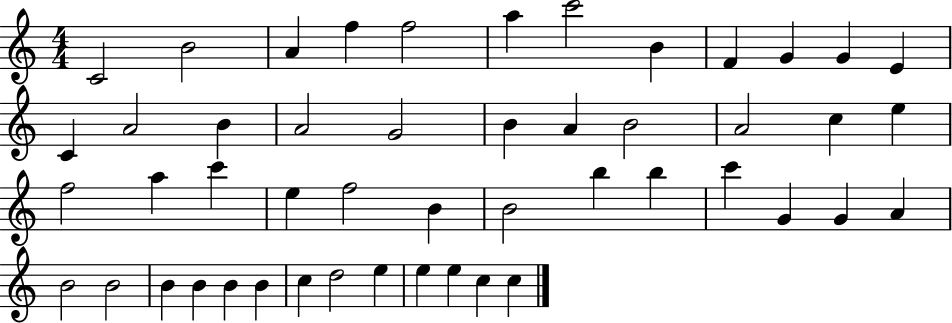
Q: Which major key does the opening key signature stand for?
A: C major